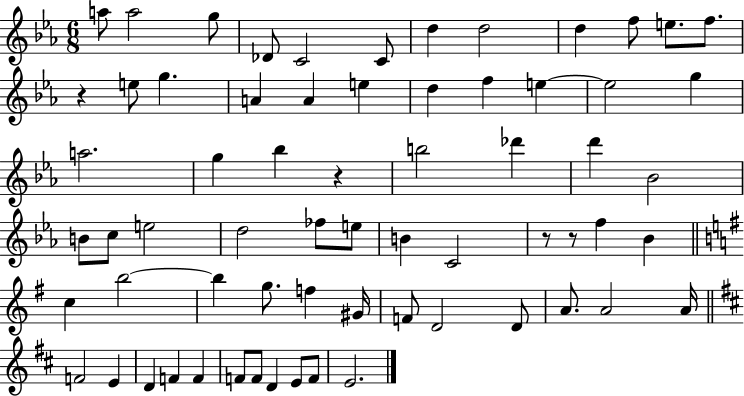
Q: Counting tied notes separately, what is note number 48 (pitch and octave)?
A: D4